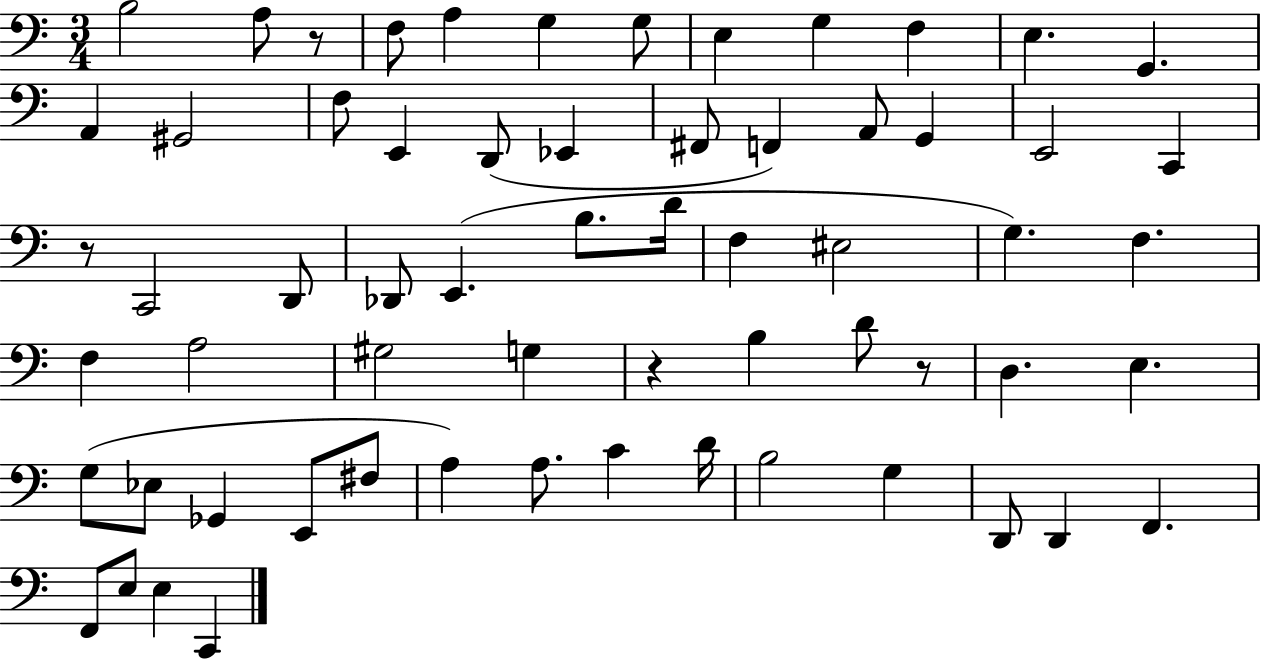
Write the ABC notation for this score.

X:1
T:
M:3/4
L:1/8
K:C clef=bass
B,4 A, z | F, A,2 G,2 G, | E,2 G,2 F,2 | E,3 G,,3 |
A,,2 ^G,,4 | F, E,,2 (D,, _E,,2 | ^F,, =F,,2) A,, G,,2 | E,,4 C,,2 |
z C,,4 D,, | _D,, (E,,3 B,3/2 =D/2 | F,2 ^E,4 | G,3) F,3 |
F,2 A,4 | ^G,4 =G,2 | z2 B,2 D z | D,3 E,3 |
(G, _E, _G,,2 =E,, ^F, | A,2) A,3/2 C2 D/2 | B,4 G,2 | D,, D,,2 F,,3 |
F,, E, E,2 C,,2 |]